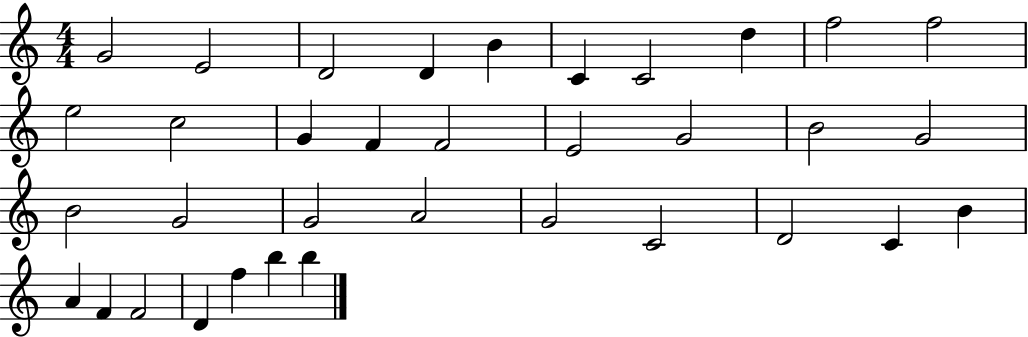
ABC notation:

X:1
T:
M:4/4
L:1/8
K:C
G4 E4 | D4 D2 B2 | C2 C4 d2 | f4 f4 |
e4 c4 | G2 F2 F4 | E4 G4 | B4 G4 |
B4 G4 | G4 A4 | G4 C4 | D4 C2 B2 |
A2 F2 F4 | D2 f2 b2 b2 |]